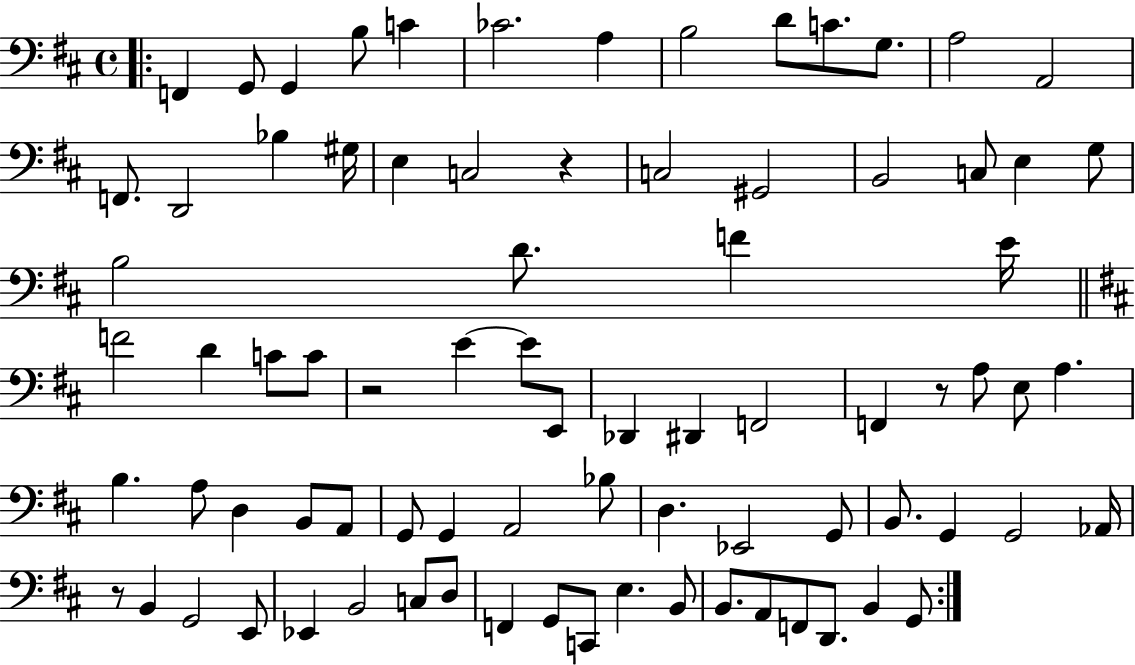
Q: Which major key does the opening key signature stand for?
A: D major